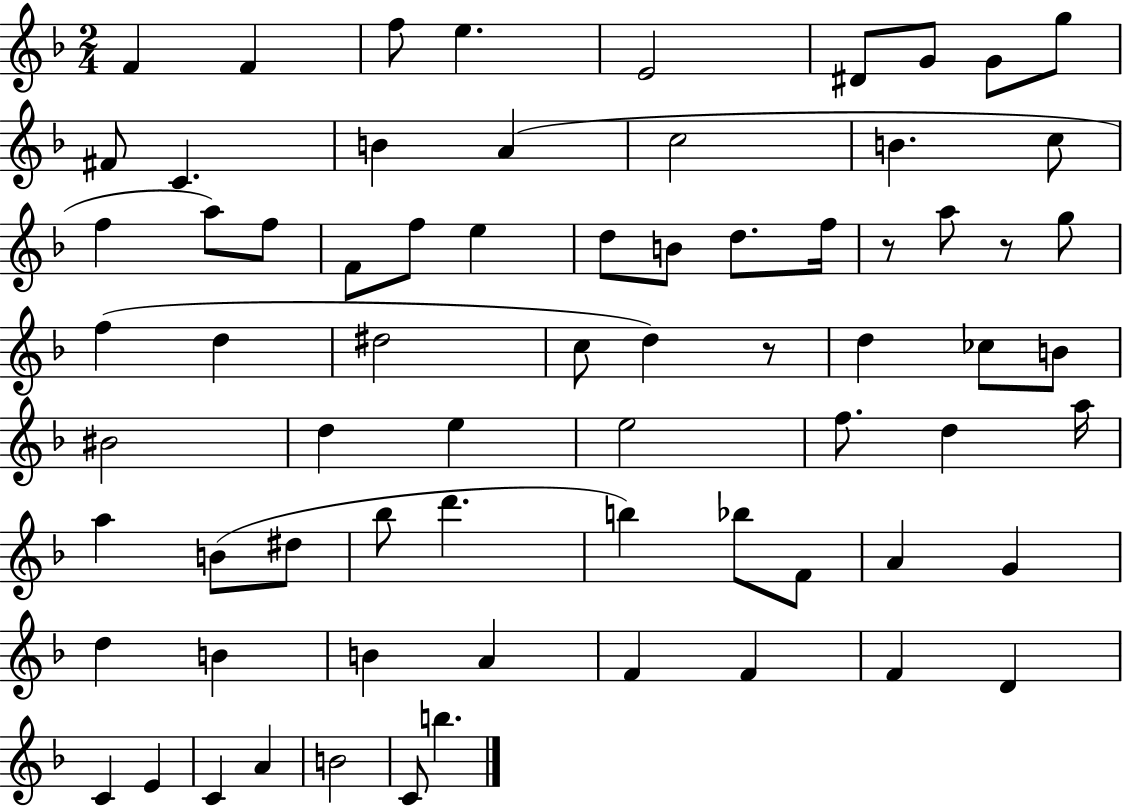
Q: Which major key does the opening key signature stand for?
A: F major